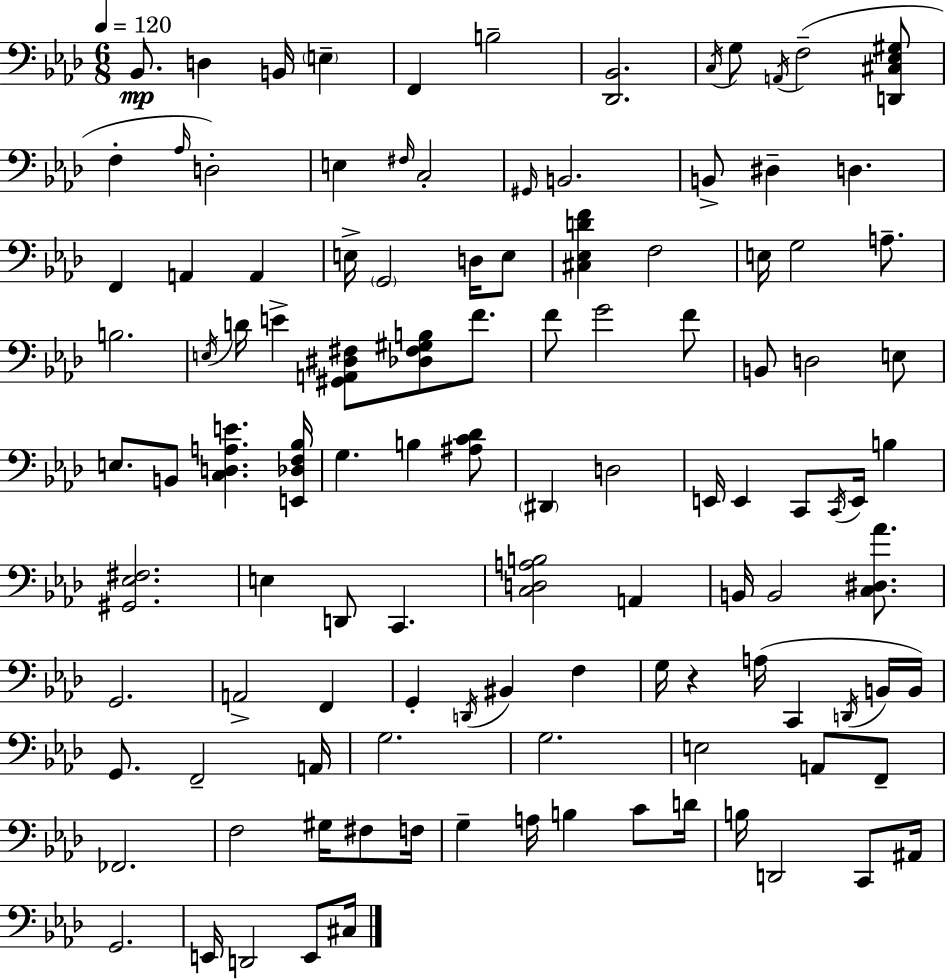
{
  \clef bass
  \numericTimeSignature
  \time 6/8
  \key f \minor
  \tempo 4 = 120
  bes,8.\mp d4 b,16 \parenthesize e4-- | f,4 b2-- | <des, bes,>2. | \acciaccatura { c16 } g8 \acciaccatura { a,16 }( f2-- <d, cis ees gis>8 | \break f4-. \grace { aes16 }) d2-. | e4 \grace { fis16 } c2-. | \grace { gis,16 } b,2. | b,8-> dis4-- d4. | \break f,4 a,4 a,4 | e16-> \parenthesize g,2 d16 e8 | <cis ees d' f'>4 f2 | e16 g2 a8.-- | \break b2. | \acciaccatura { e16 } d'16 e'4-> <gis, a, dis fis>8 <des fis gis b>8 f'8. | f'8 g'2 f'8 | b,8 d2 e8 | \break e8. b,8 <c d a e'>4. <e, des f bes>16 | g4. b4 <ais c' des'>8 | \parenthesize dis,4 d2 | e,16 e,4 c,8 \acciaccatura { c,16 } e,16 b4 | \break <gis, ees fis>2. | e4 d,8 c,4. | <c d a b>2 a,4 | b,16 b,2 <c dis aes'>8. | \break g,2. | a,2-> f,4 | g,4-. \acciaccatura { d,16 } bis,4 f4 | g16 r4 a16( c,4 \acciaccatura { d,16 } b,16 b,16) | \break g,8. f,2-- a,16 | g2. | g2. | e2 a,8 f,8-- | \break fes,2. | f2 gis16 fis8 f16 | g4-- a16 b4 c'8 d'16 | b16 d,2 c,8 ais,16 | \break g,2. | e,16 d,2 e,8 cis16 | \bar "|."
}